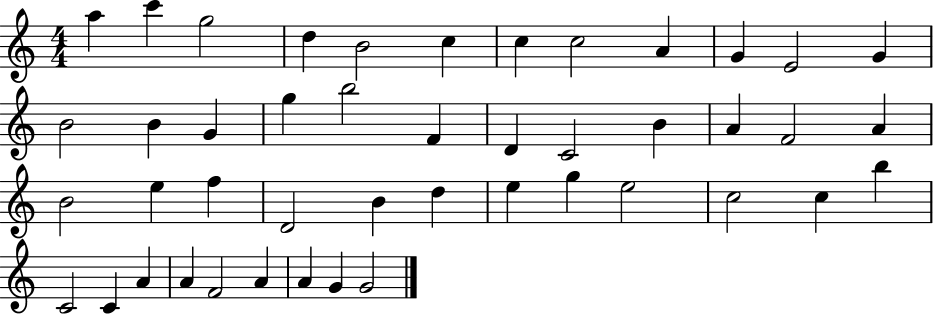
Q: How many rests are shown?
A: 0